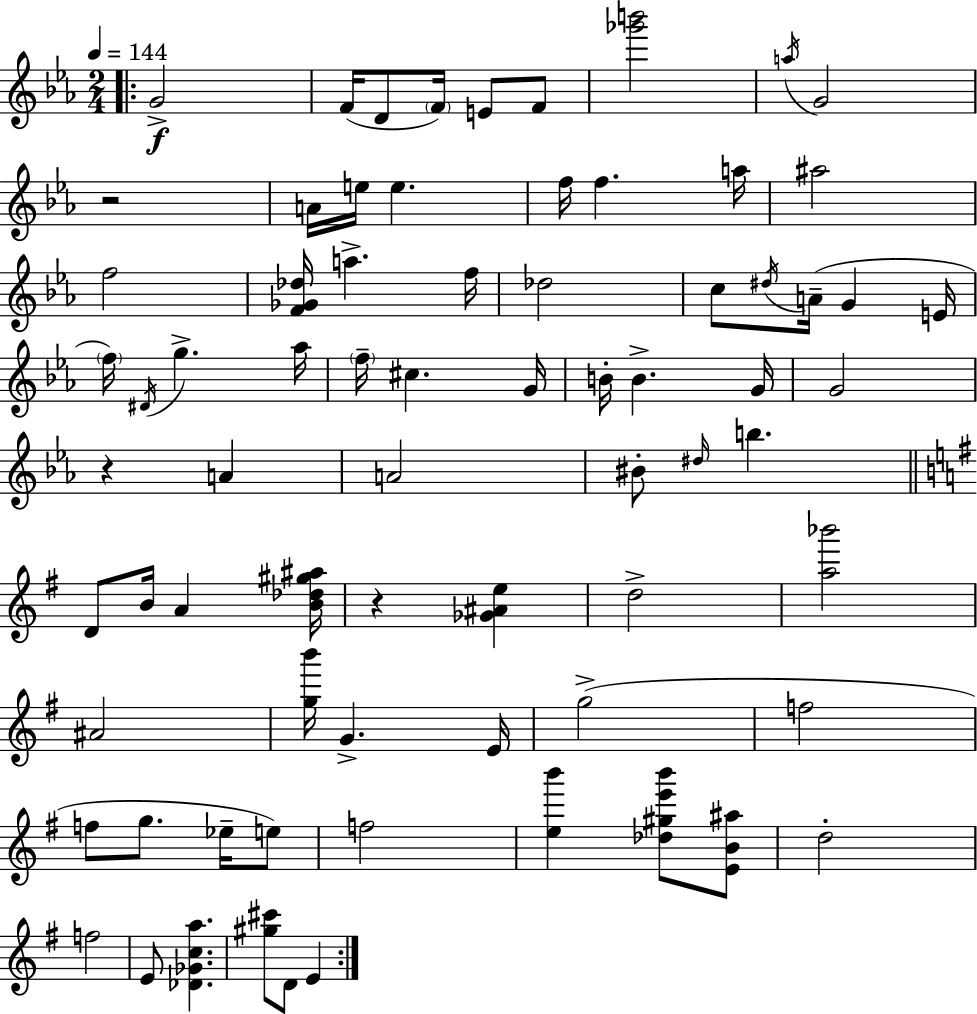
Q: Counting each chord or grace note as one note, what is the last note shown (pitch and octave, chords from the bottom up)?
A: E4